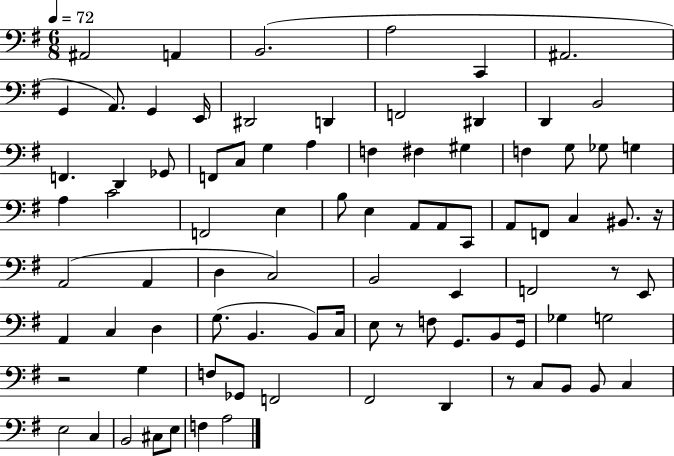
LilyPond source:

{
  \clef bass
  \numericTimeSignature
  \time 6/8
  \key g \major
  \tempo 4 = 72
  ais,2 a,4 | b,2.( | a2 c,4 | ais,2. | \break g,4 a,8.) g,4 e,16 | dis,2 d,4 | f,2 dis,4 | d,4 b,2 | \break f,4. d,4 ges,8 | f,8 c8 g4 a4 | f4 fis4 gis4 | f4 g8 ges8 g4 | \break a4 c'2 | f,2 e4 | b8 e4 a,8 a,8 c,8 | a,8 f,8 c4 bis,8. r16 | \break a,2( a,4 | d4 c2) | b,2 e,4 | f,2 r8 e,8 | \break a,4 c4 d4 | g8.( b,4. b,8) c16 | e8 r8 f8 g,8. b,8 g,16 | ges4 g2 | \break r2 g4 | f8 ges,8 f,2 | fis,2 d,4 | r8 c8 b,8 b,8 c4 | \break e2 c4 | b,2 cis8 e8 | f4 a2 | \bar "|."
}